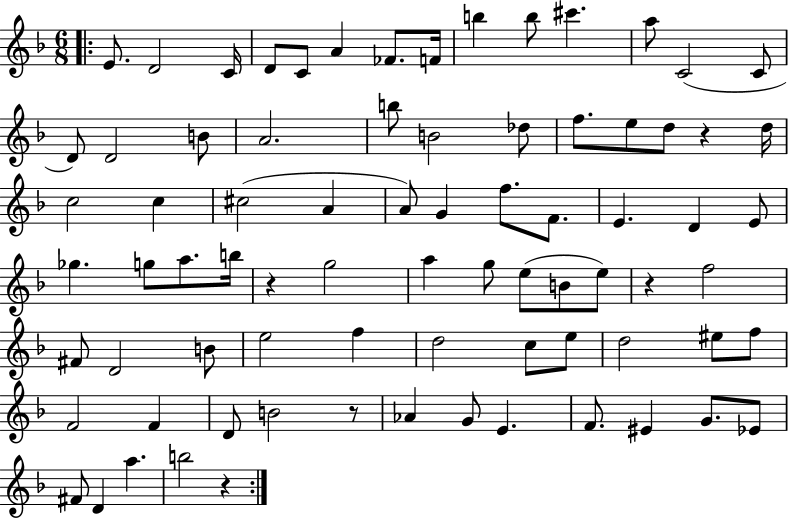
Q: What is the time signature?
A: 6/8